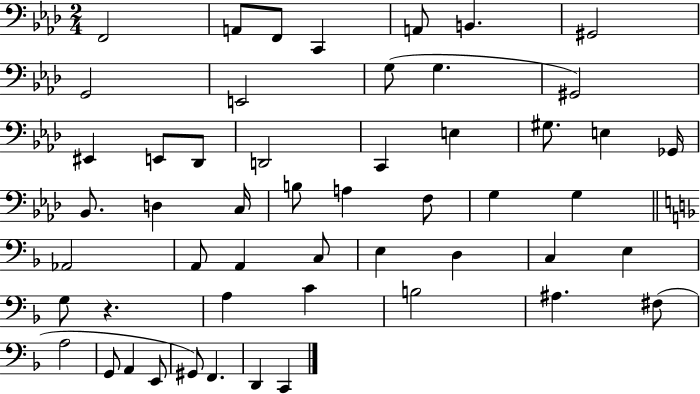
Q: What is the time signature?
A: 2/4